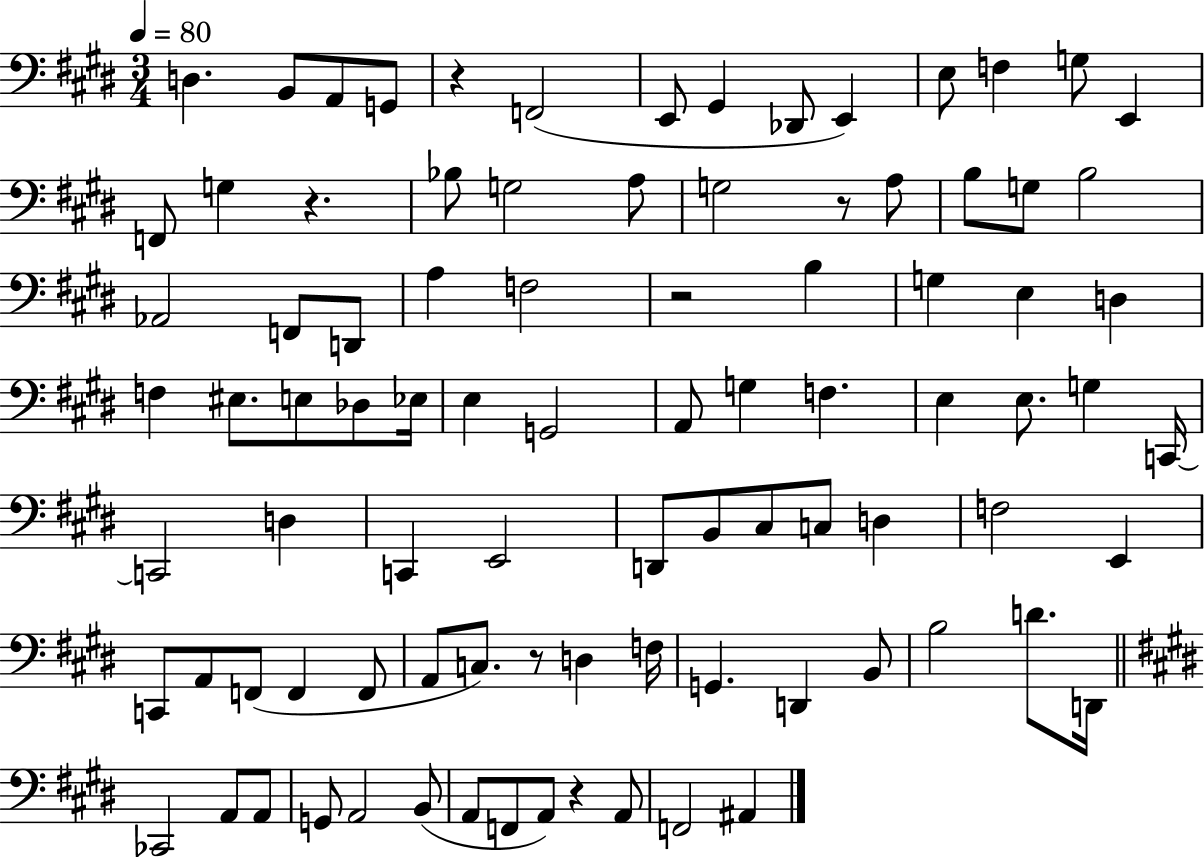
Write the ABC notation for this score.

X:1
T:
M:3/4
L:1/8
Q:1/4=80
K:E clef=bass
=D,3 B,, A,, =G,, | z2 (=F,,4 | E,, G,,2 _D,, E,,2) | E, =F,2 =G, E,,2 |
=F,, =G,2 z3 | _B, =G,4 A, | =G,4 z A, | B, =G, B,4 |
_A,,4 =F,, =D,, | A,2 =F,4 | z4 B,2 | =G,2 E,2 =D,2 |
=F,2 ^E,3/2 =E, _D, _E,/2 | E,2 =G,,4 | A,, =G,2 =F,3 | E,2 E,3/2 =G,2 =C,,/2- |
=C,,4 =D,2 | =C,,2 E,,4 | =D,, B,, C, =C, =D,2 | =F,4 E,,2 |
=C,, A,, (=F,, =F,,2 =F,, | A,, =C,3/2) z =D,2 =F,/2 | =G,,3 =D,,2 B,, | B,4 =D3/2 =D,,/2 ||
K:E clef=bass
_C,,4 A,, A,, | =G,, A,,4 (B,, | A,, =F,, A,,) z2 A,, | =F,,4 ^A,,2 |]